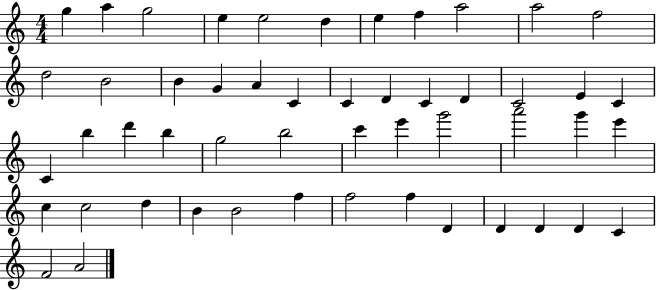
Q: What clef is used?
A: treble